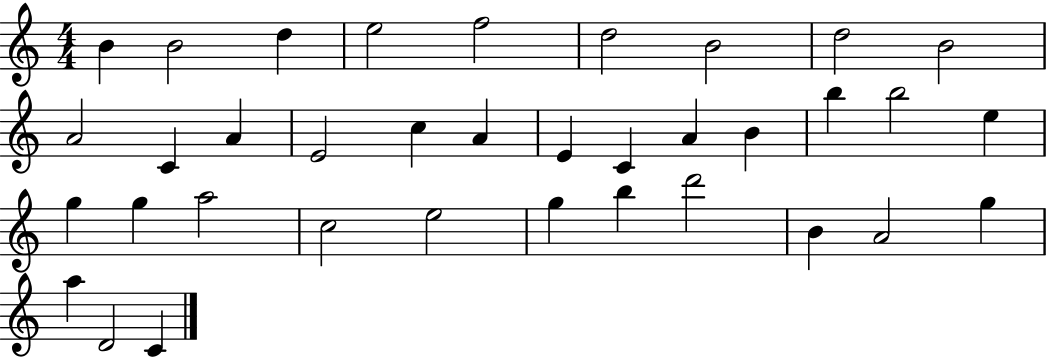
X:1
T:
M:4/4
L:1/8
K:C
B2 B4 d2 | e4 f4 | d4 B4 | d4 B4 |
A4 C2 A2 | E4 c2 A2 | E2 C2 A2 B2 | b2 b4 e2 |
g2 g2 a4 | c4 e4 | g2 b2 d'4 | B2 A4 g2 |
a2 D4 C2 |]